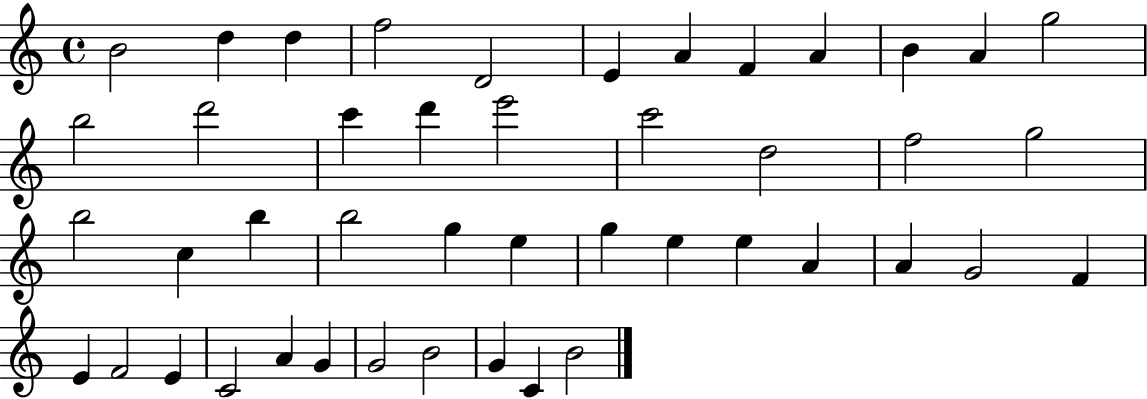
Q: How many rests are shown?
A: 0